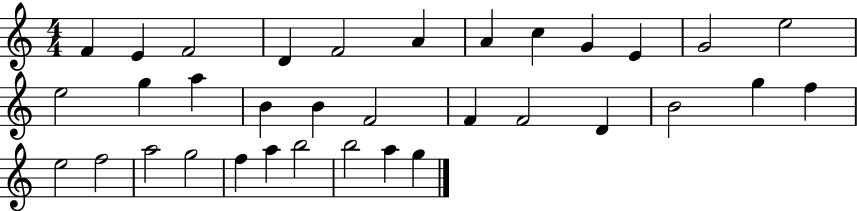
{
  \clef treble
  \numericTimeSignature
  \time 4/4
  \key c \major
  f'4 e'4 f'2 | d'4 f'2 a'4 | a'4 c''4 g'4 e'4 | g'2 e''2 | \break e''2 g''4 a''4 | b'4 b'4 f'2 | f'4 f'2 d'4 | b'2 g''4 f''4 | \break e''2 f''2 | a''2 g''2 | f''4 a''4 b''2 | b''2 a''4 g''4 | \break \bar "|."
}